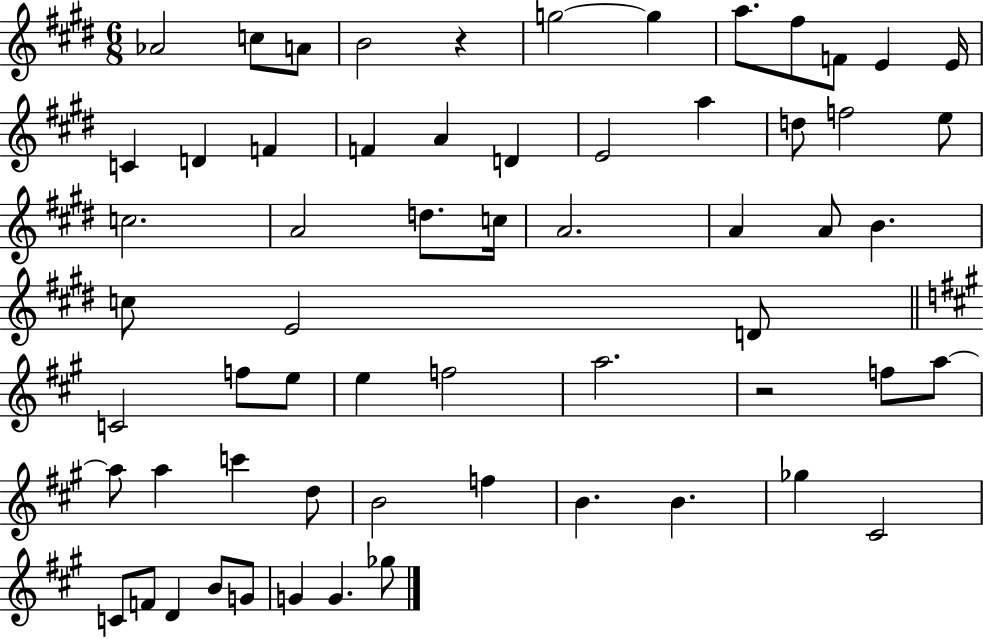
Ab4/h C5/e A4/e B4/h R/q G5/h G5/q A5/e. F#5/e F4/e E4/q E4/s C4/q D4/q F4/q F4/q A4/q D4/q E4/h A5/q D5/e F5/h E5/e C5/h. A4/h D5/e. C5/s A4/h. A4/q A4/e B4/q. C5/e E4/h D4/e C4/h F5/e E5/e E5/q F5/h A5/h. R/h F5/e A5/e A5/e A5/q C6/q D5/e B4/h F5/q B4/q. B4/q. Gb5/q C#4/h C4/e F4/e D4/q B4/e G4/e G4/q G4/q. Gb5/e